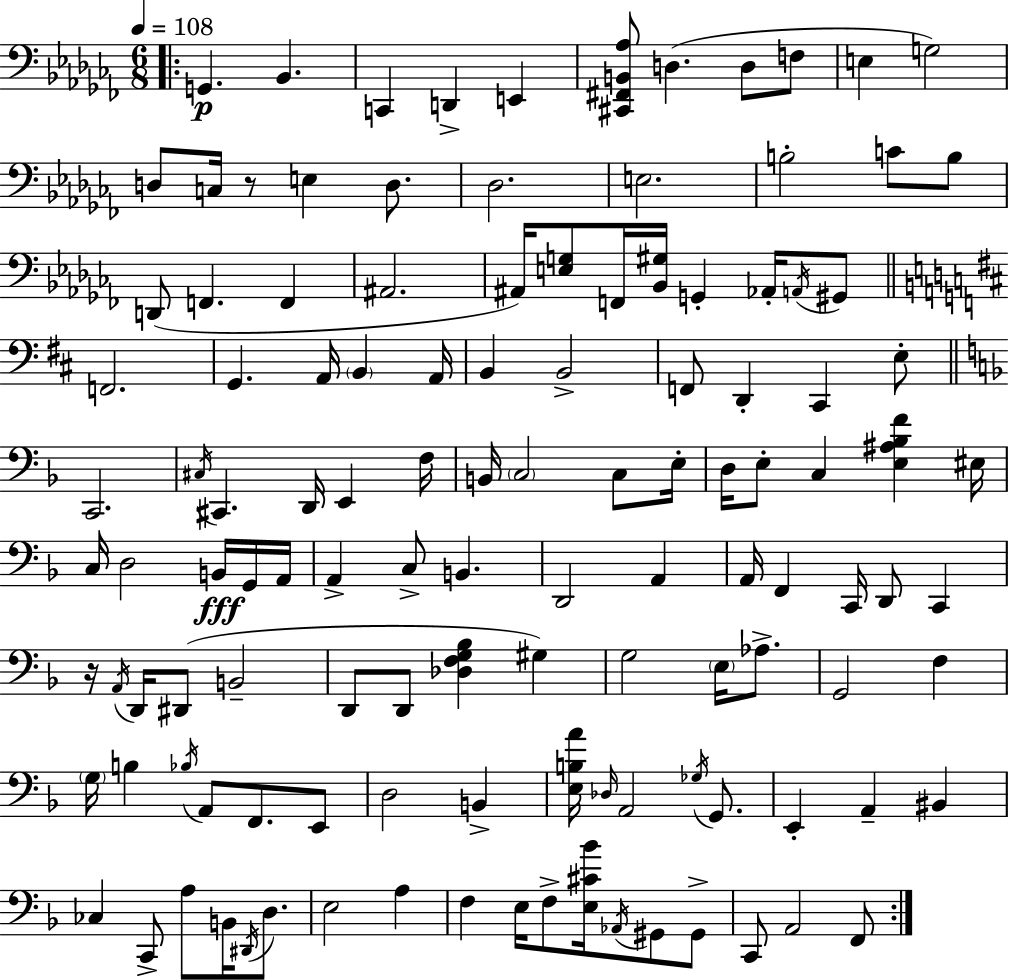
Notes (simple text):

G2/q. Bb2/q. C2/q D2/q E2/q [C#2,F#2,B2,Ab3]/e D3/q. D3/e F3/e E3/q G3/h D3/e C3/s R/e E3/q D3/e. Db3/h. E3/h. B3/h C4/e B3/e D2/e F2/q. F2/q A#2/h. A#2/s [E3,G3]/e F2/s [Bb2,G#3]/s G2/q Ab2/s {A2/s} G#2/e F2/h. G2/q. A2/s B2/q A2/s B2/q B2/h F2/e D2/q C#2/q E3/e C2/h. {C#3/s} C#2/q. D2/s E2/q F3/s B2/s C3/h C3/e E3/s D3/s E3/e C3/q [E3,A#3,Bb3,F4]/q E#3/s C3/s D3/h B2/s G2/s A2/s A2/q C3/e B2/q. D2/h A2/q A2/s F2/q C2/s D2/e C2/q R/s {A2/s} D2/s D#2/e B2/h D2/e D2/e [Db3,F3,G3,Bb3]/q G#3/q G3/h E3/s Ab3/e. G2/h F3/q G3/s B3/q {Bb3/s} A2/e F2/e. E2/e D3/h B2/q [E3,B3,A4]/s {Db3/s} A2/h {Gb3/s} G2/e. E2/q A2/q B#2/q Cb3/q C2/e A3/e B2/s {D#2/s} D3/e. E3/h A3/q F3/q E3/s F3/e [E3,C#4,Bb4]/s {Ab2/s} G#2/e G#2/e C2/e A2/h F2/e